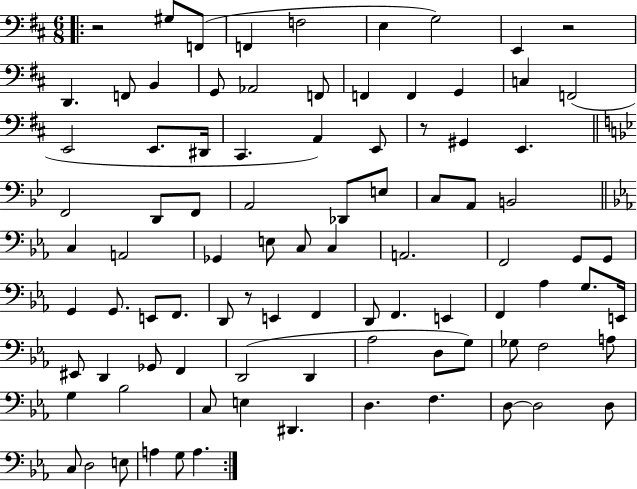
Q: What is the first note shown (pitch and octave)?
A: G#3